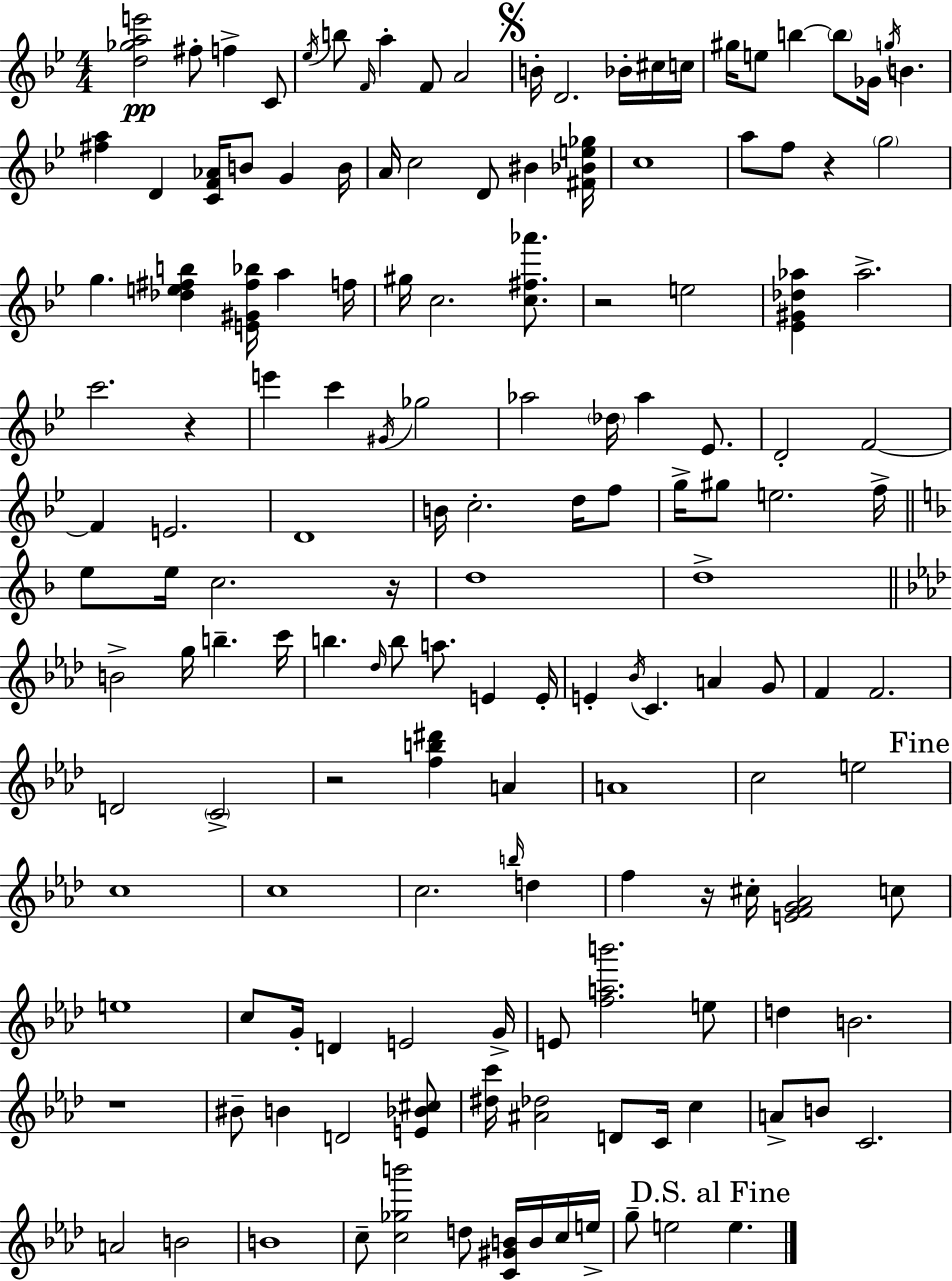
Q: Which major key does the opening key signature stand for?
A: Bb major